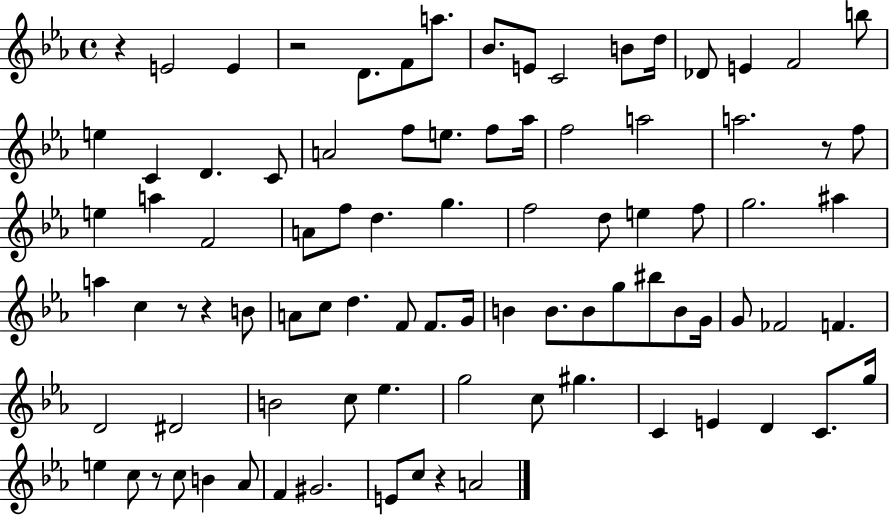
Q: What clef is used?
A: treble